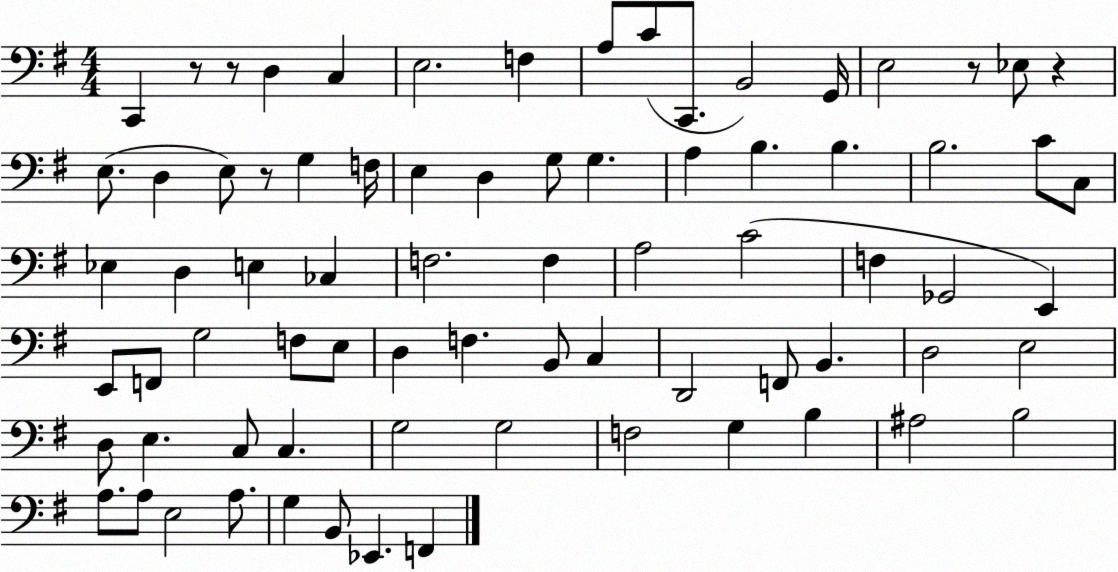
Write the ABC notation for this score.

X:1
T:
M:4/4
L:1/8
K:G clef=bass
C,,2 z z D,2 C,2 | E,6 =F,2 | A, (C C,,3/2 B,,4) G,,/2 | E,4 z _E, z2 |
(E,3/2 D,2 E,) z G,2 =F,/2 | E,2 D,2 G, G,3 | A,2 B,3 B,3 | B,6 C C, |
_E,2 D,2 =E,2 _C,2 | =F,6 =F,2 | A,4 (C4 | =F,2 _G,,4 E,,2) |
E,, =F,, G,4 =F, E, | D,2 =F,3 B,, C,2 | D,,4 =F,, B,,3 | D,4 E,4 |
D, E,3 C, C,3 | G,4 G,4 | =F,4 G,2 B,2 | ^A,4 B,4 |
A,3/2 A, E,4 A,3/2 | G,2 B,, _E,,3 =F,,2 |]